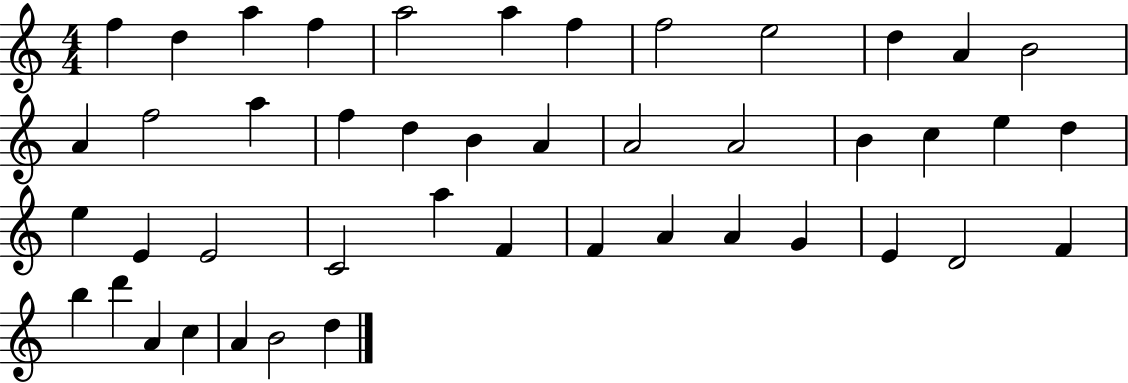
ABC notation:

X:1
T:
M:4/4
L:1/8
K:C
f2 d2 a2 f2 | a4 a2 f2 | f4 e4 | d2 A2 B4 |
A2 f4 a2 | f2 d2 B2 A2 | A4 A4 | B2 c2 e2 d2 |
e2 E2 E4 | C4 a2 F2 | F2 A2 A2 G2 | E2 D4 F2 |
b2 d'2 A2 c2 | A2 B4 d2 |]